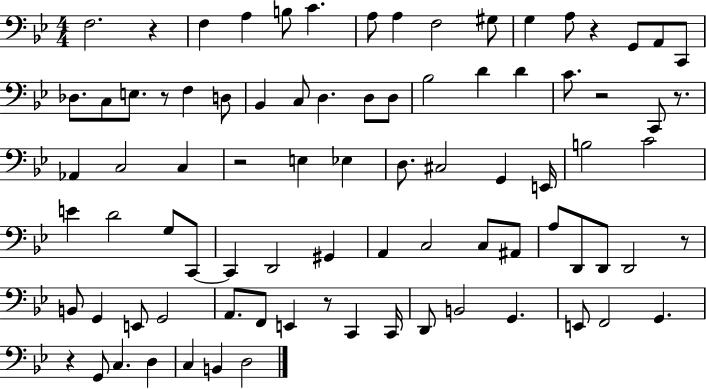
{
  \clef bass
  \numericTimeSignature
  \time 4/4
  \key bes \major
  f2. r4 | f4 a4 b8 c'4. | a8 a4 f2 gis8 | g4 a8 r4 g,8 a,8 c,8 | \break des8. c8 e8. r8 f4 d8 | bes,4 c8 d4. d8 d8 | bes2 d'4 d'4 | c'8. r2 c,8 r8. | \break aes,4 c2 c4 | r2 e4 ees4 | d8. cis2 g,4 e,16 | b2 c'2 | \break e'4 d'2 g8 c,8~ | c,4 d,2 gis,4 | a,4 c2 c8 ais,8 | a8 d,8 d,8 d,2 r8 | \break b,8 g,4 e,8 g,2 | a,8. f,8 e,4 r8 c,4 c,16 | d,8 b,2 g,4. | e,8 f,2 g,4. | \break r4 g,8 c4. d4 | c4 b,4 d2 | \bar "|."
}